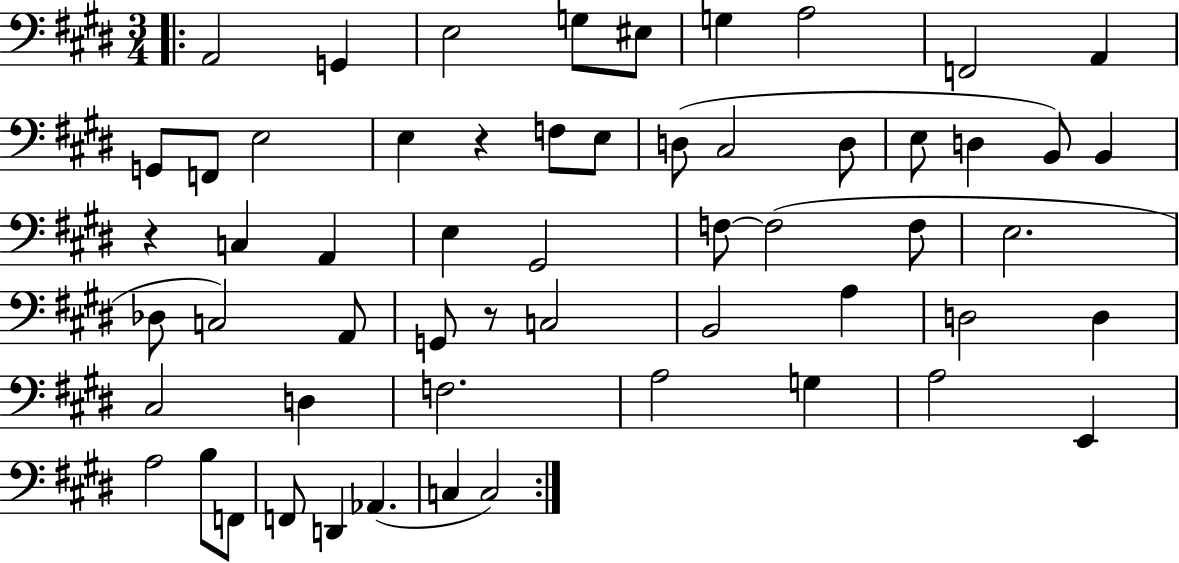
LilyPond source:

{
  \clef bass
  \numericTimeSignature
  \time 3/4
  \key e \major
  \repeat volta 2 { \bar ".|:" a,2 g,4 | e2 g8 eis8 | g4 a2 | f,2 a,4 | \break g,8 f,8 e2 | e4 r4 f8 e8 | d8( cis2 d8 | e8 d4 b,8) b,4 | \break r4 c4 a,4 | e4 gis,2 | f8~ f2( f8 | e2. | \break des8 c2) a,8 | g,8 r8 c2 | b,2 a4 | d2 d4 | \break cis2 d4 | f2. | a2 g4 | a2 e,4 | \break a2 b8 f,8 | f,8 d,4 aes,4.( | c4 c2) | }
}